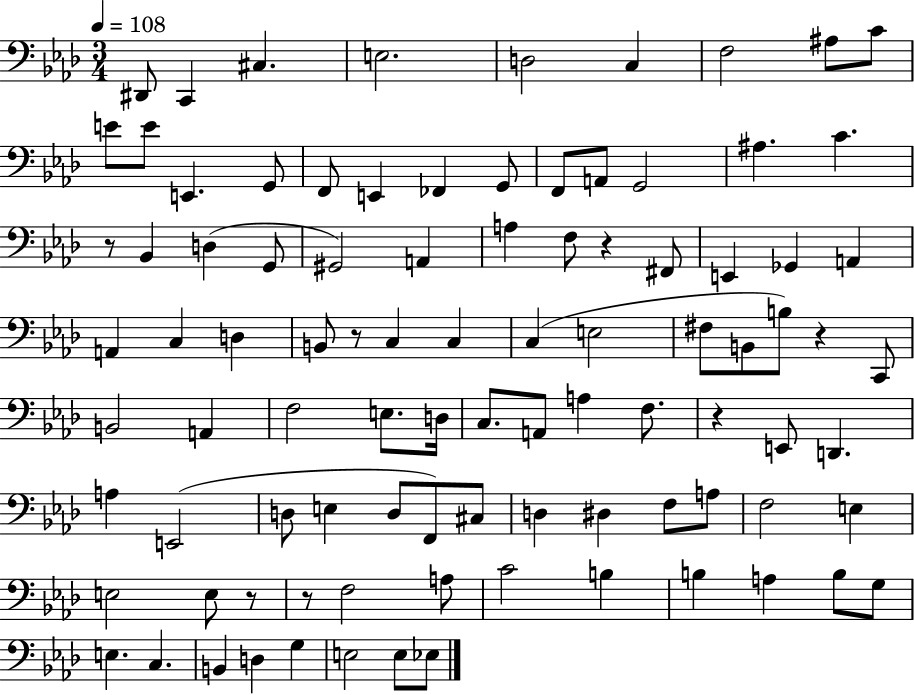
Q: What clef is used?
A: bass